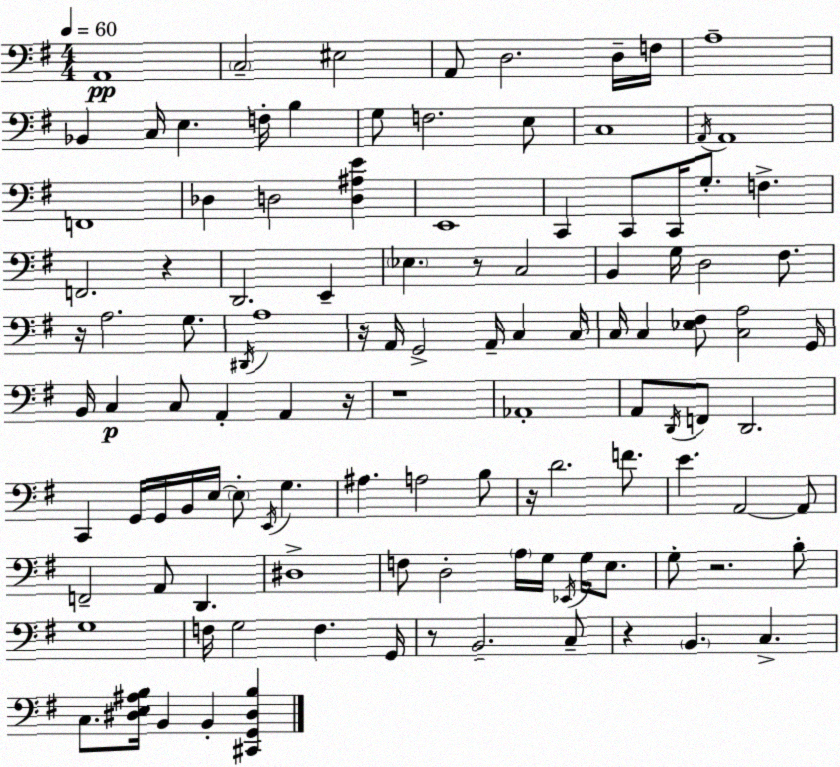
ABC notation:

X:1
T:
M:4/4
L:1/8
Q:1/4=60
K:G clef=bass
!pp!A,,8 | !tenuto!C,4 ^E,4 | A,, D,6 !tenuto!D,/2 =F,/2 | !tenuto!A,8 |
_B,,2 C,/2 E,3 .=F,/2 =B,2 | G, =F,6 E, | C,8 | {/A,,/2} A,,8 |
=F,,8 | _D,2 =D,4 [=D,^A,E]2 | E,,8 | C,,2 C,, C,,/2 .G,3/2 !accent!=F,3 |
=F,,6 z2 | D,,6 !tenuto!E,,2 | _E,3 z C,4 | B,,2 G,/2 D,4 F,3/2 |
z/2 A,6 G,3/2 | {/^D,,/2} A,8 | z/2 A,,/2 !accent!G,,4 !tenuto!A,,/2 C,2 C,/2 | C,/2 C,2 [_E,F,] [C,A,]4 G,,/2 |
B,,/2 !p!C,2 C, .A,,2 A,,2 z/2 | z8 | ._A,,8 | A,, {/D,,/2} =F,, D,,6 |
C,,2 G,,/2 G,,/2 B,,/2 E,/2- .E, {/E,,/2} G,3 | ^A,3 =A,4 B, | z/2 D6 =F3/2 | E3 A,,4- A,, |
!tenuto!=F,,4 A,, D,,3 | !accent!^D,8 | =F, .D,4 A,/2 G,/2 {/_E,,/2} G,/2 =E,3/2 | .G, z6 .B, |
G,8 | =F,/2 G,4 =F,3 G,,/2 | z !tenuto!B,,6 !tenuto!C, | z2 B,,3 !accent!C,3 |
C,3/2 [^D,E,^A,B,]/2 B,,2 .B,,2 [^C,,G,,^D,B,]2 |]